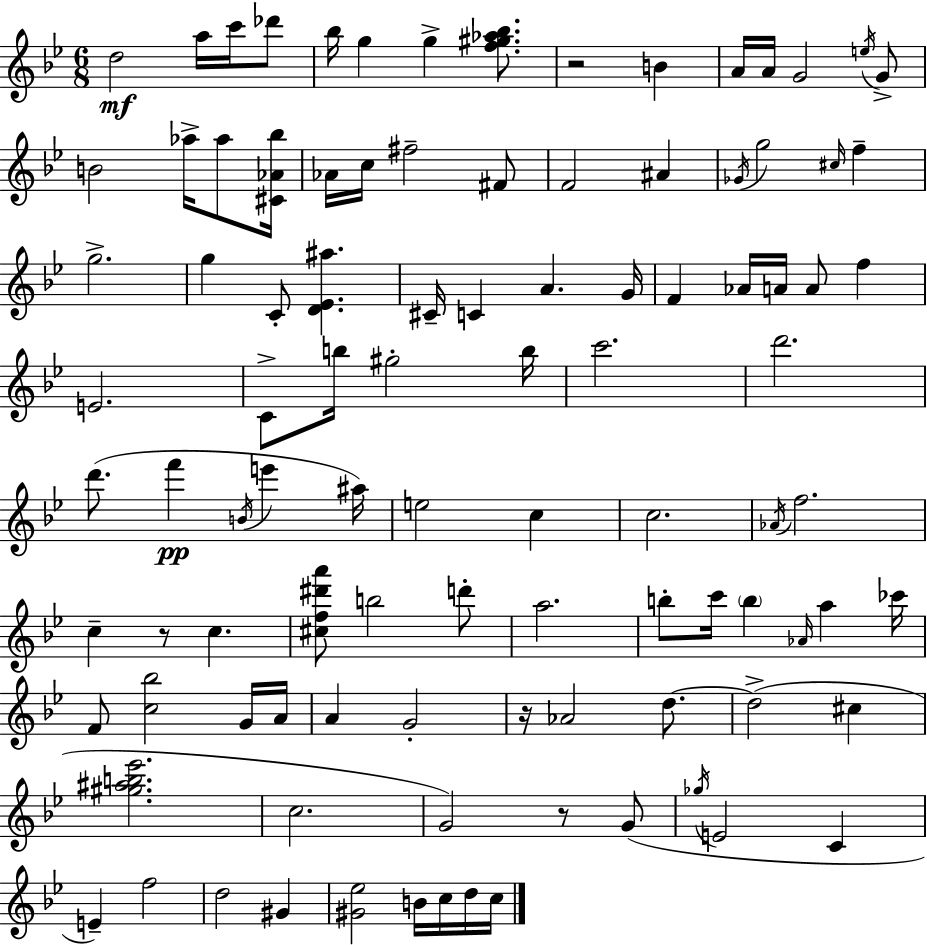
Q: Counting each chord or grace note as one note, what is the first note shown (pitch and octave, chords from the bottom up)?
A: D5